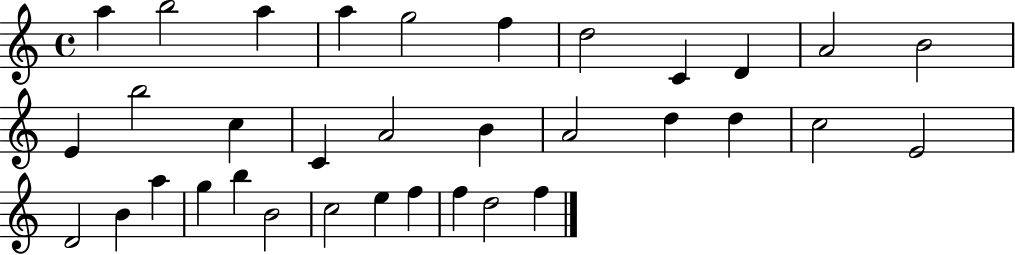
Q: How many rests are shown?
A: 0